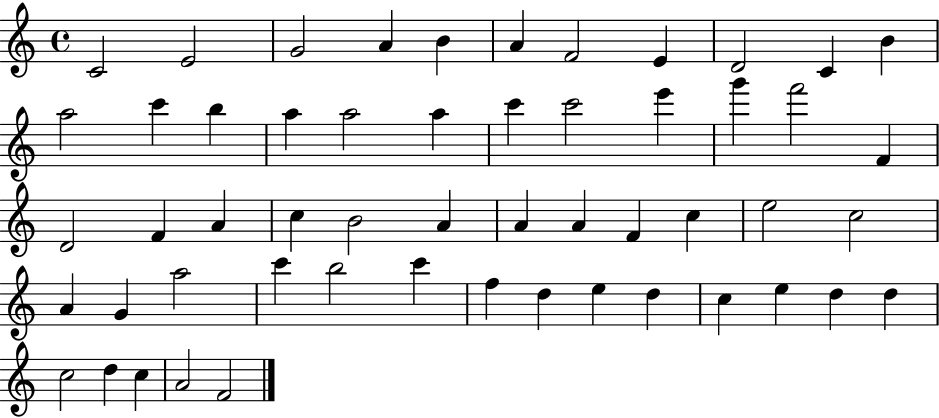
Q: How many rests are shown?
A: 0